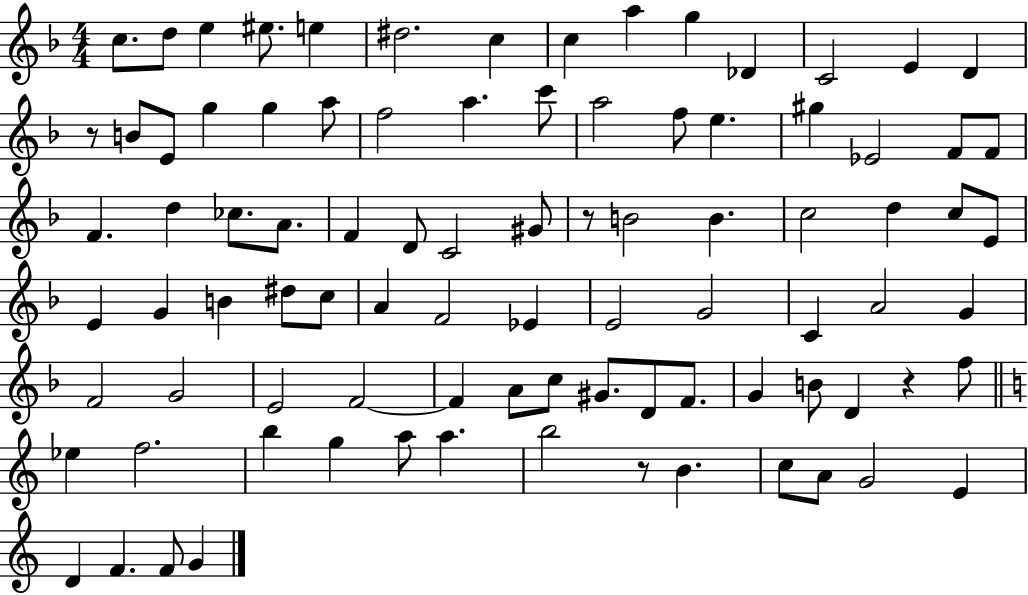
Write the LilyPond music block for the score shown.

{
  \clef treble
  \numericTimeSignature
  \time 4/4
  \key f \major
  c''8. d''8 e''4 eis''8. e''4 | dis''2. c''4 | c''4 a''4 g''4 des'4 | c'2 e'4 d'4 | \break r8 b'8 e'8 g''4 g''4 a''8 | f''2 a''4. c'''8 | a''2 f''8 e''4. | gis''4 ees'2 f'8 f'8 | \break f'4. d''4 ces''8. a'8. | f'4 d'8 c'2 gis'8 | r8 b'2 b'4. | c''2 d''4 c''8 e'8 | \break e'4 g'4 b'4 dis''8 c''8 | a'4 f'2 ees'4 | e'2 g'2 | c'4 a'2 g'4 | \break f'2 g'2 | e'2 f'2~ | f'4 a'8 c''8 gis'8. d'8 f'8. | g'4 b'8 d'4 r4 f''8 | \break \bar "||" \break \key c \major ees''4 f''2. | b''4 g''4 a''8 a''4. | b''2 r8 b'4. | c''8 a'8 g'2 e'4 | \break d'4 f'4. f'8 g'4 | \bar "|."
}